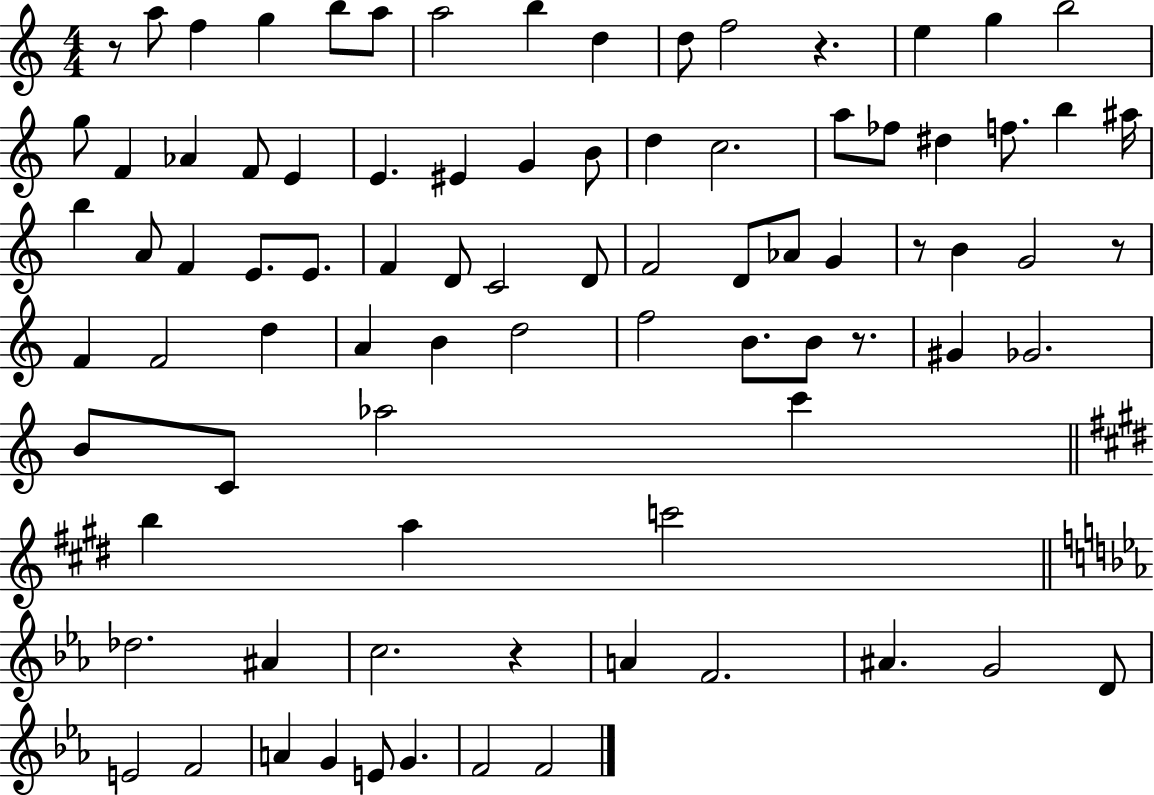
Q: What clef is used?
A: treble